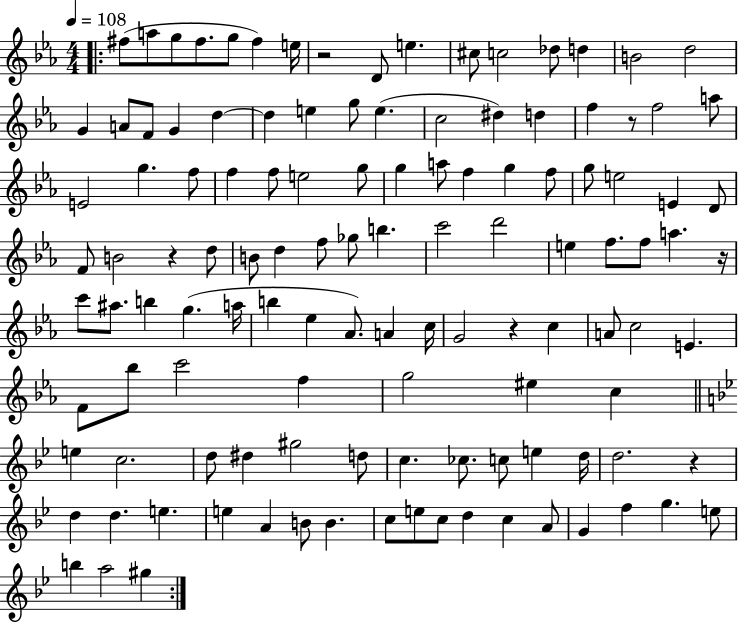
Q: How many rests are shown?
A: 6